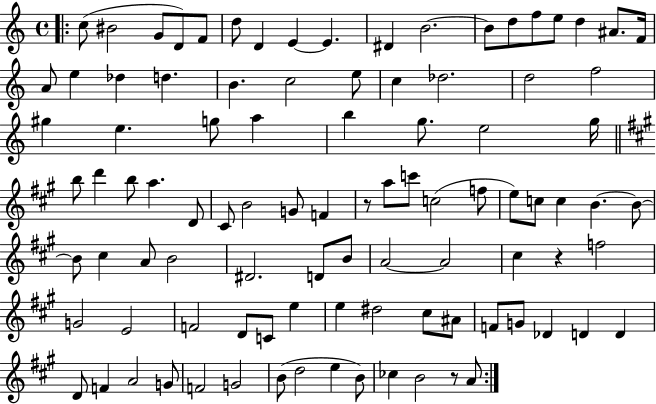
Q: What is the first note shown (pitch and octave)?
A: C5